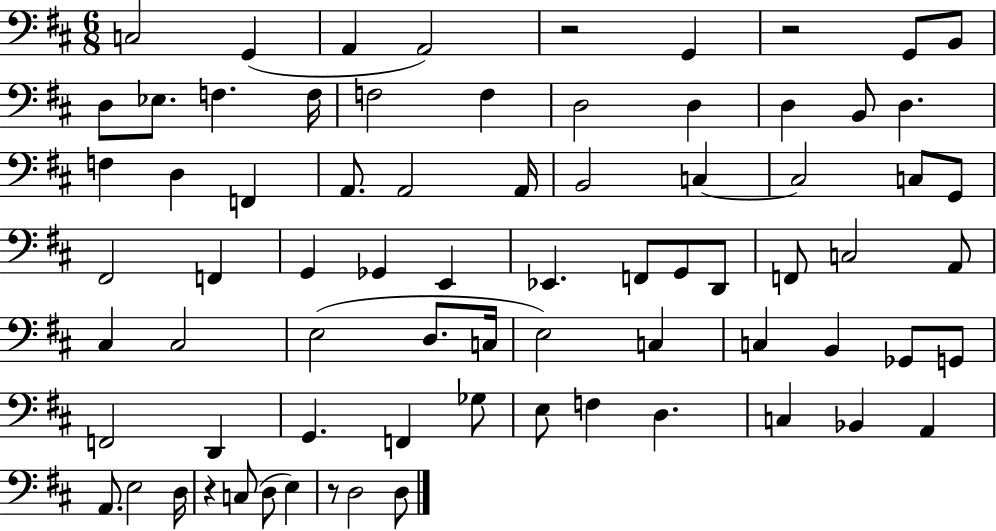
{
  \clef bass
  \numericTimeSignature
  \time 6/8
  \key d \major
  c2 g,4( | a,4 a,2) | r2 g,4 | r2 g,8 b,8 | \break d8 ees8. f4. f16 | f2 f4 | d2 d4 | d4 b,8 d4. | \break f4 d4 f,4 | a,8. a,2 a,16 | b,2 c4~ | c2 c8 g,8 | \break fis,2 f,4 | g,4 ges,4 e,4 | ees,4. f,8 g,8 d,8 | f,8 c2 a,8 | \break cis4 cis2 | e2( d8. c16 | e2) c4 | c4 b,4 ges,8 g,8 | \break f,2 d,4 | g,4. f,4 ges8 | e8 f4 d4. | c4 bes,4 a,4 | \break a,8. e2 d16 | r4 c8( d8 e4) | r8 d2 d8 | \bar "|."
}